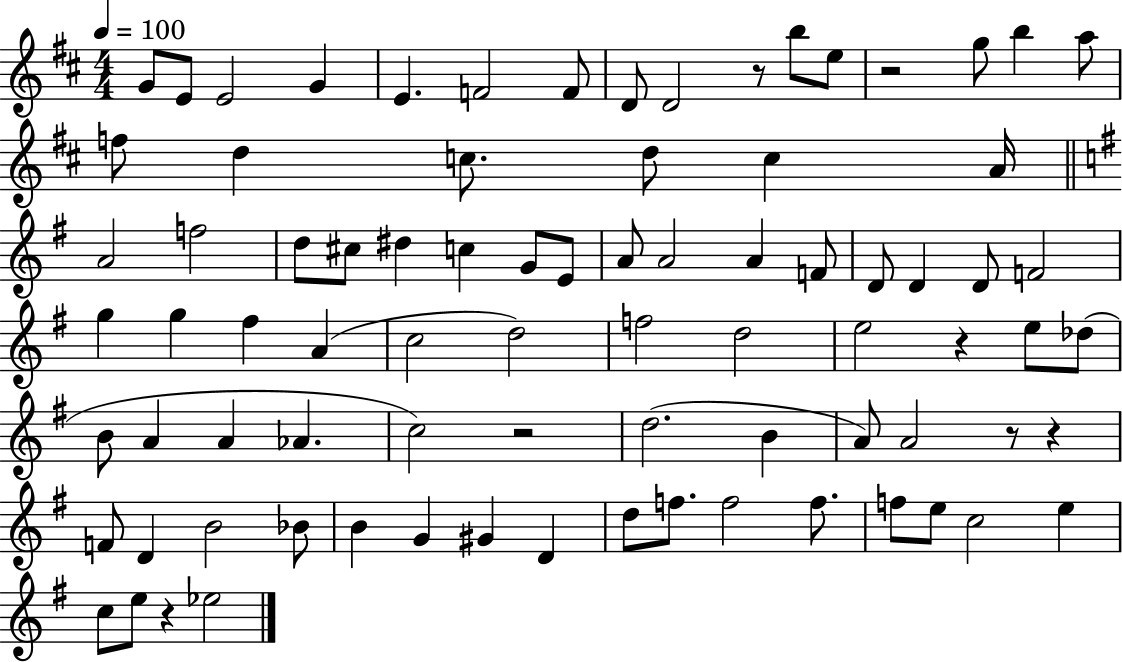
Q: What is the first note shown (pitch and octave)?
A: G4